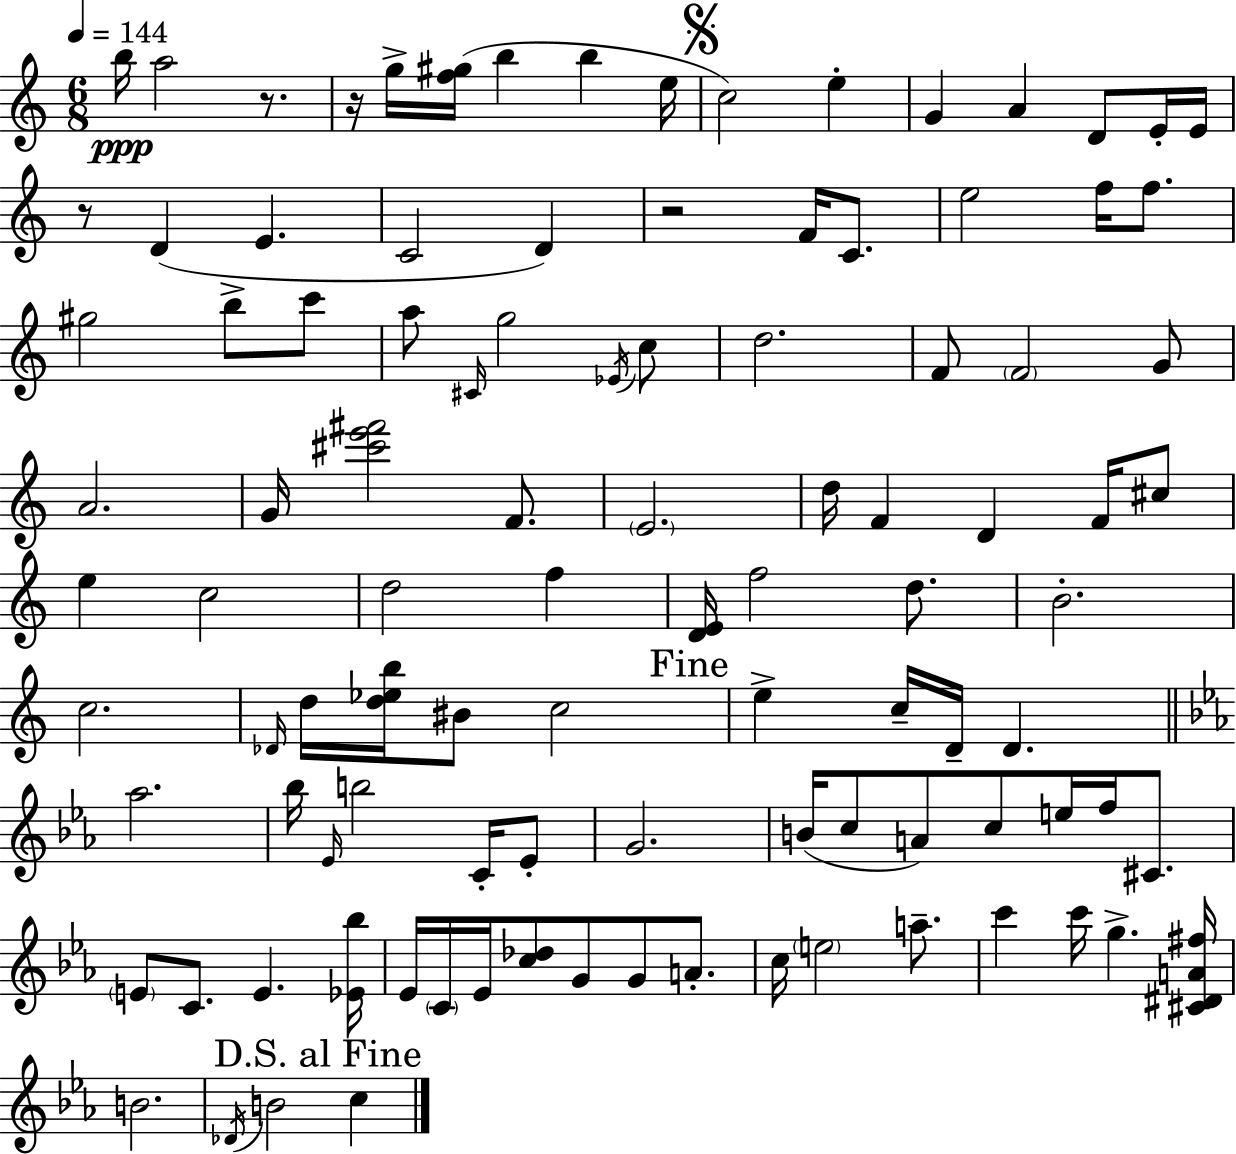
{
  \clef treble
  \numericTimeSignature
  \time 6/8
  \key a \minor
  \tempo 4 = 144
  b''16\ppp a''2 r8. | r16 g''16-> <f'' gis''>16( b''4 b''4 e''16 | \mark \markup { \musicglyph "scripts.segno" } c''2) e''4-. | g'4 a'4 d'8 e'16-. e'16 | \break r8 d'4( e'4. | c'2 d'4) | r2 f'16 c'8. | e''2 f''16 f''8. | \break gis''2 b''8-> c'''8 | a''8 \grace { cis'16 } g''2 \acciaccatura { ees'16 } c''8 | d''2. | f'8 \parenthesize f'2 g'8 | \break a'2. | g'16 <cis''' e''' fis'''>2 f'8. | \parenthesize e'2. | d''16 f'4 d'4 f'16 cis''8 | \break e''4 c''2 | d''2 f''4 | <d' e'>16 f''2 d''8. | b'2.-. | \break c''2. | \grace { des'16 } d''16 <d'' ees'' b''>16 bis'8 c''2 | \once \override Score.RehearsalMark.break-visibility = #begin-of-line-invisible \once \override Score.RehearsalMark.self-alignment-X = #RIGHT \mark "Fine" e''4-> c''16-- d'16-- d'4. | \bar "||" \break \key ees \major aes''2. | bes''16 \grace { ees'16 } b''2 c'16-. ees'8-. | g'2. | b'16( c''8 a'8) c''8 e''16 f''16 cis'8. | \break \parenthesize e'8 c'8. e'4. <ees' bes''>16 | ees'16 \parenthesize c'16 ees'16 <c'' des''>8 g'8 g'8 a'8.-. | c''16 \parenthesize e''2 a''8.-- | c'''4 c'''16 g''4.-> <cis' dis' a' fis''>16 | \break b'2. | \acciaccatura { des'16 } b'2 c''4 | \once \override Score.RehearsalMark.break-visibility = #begin-of-line-invisible \once \override Score.RehearsalMark.self-alignment-X = #RIGHT \mark "D.S. al Fine" \bar "|."
}